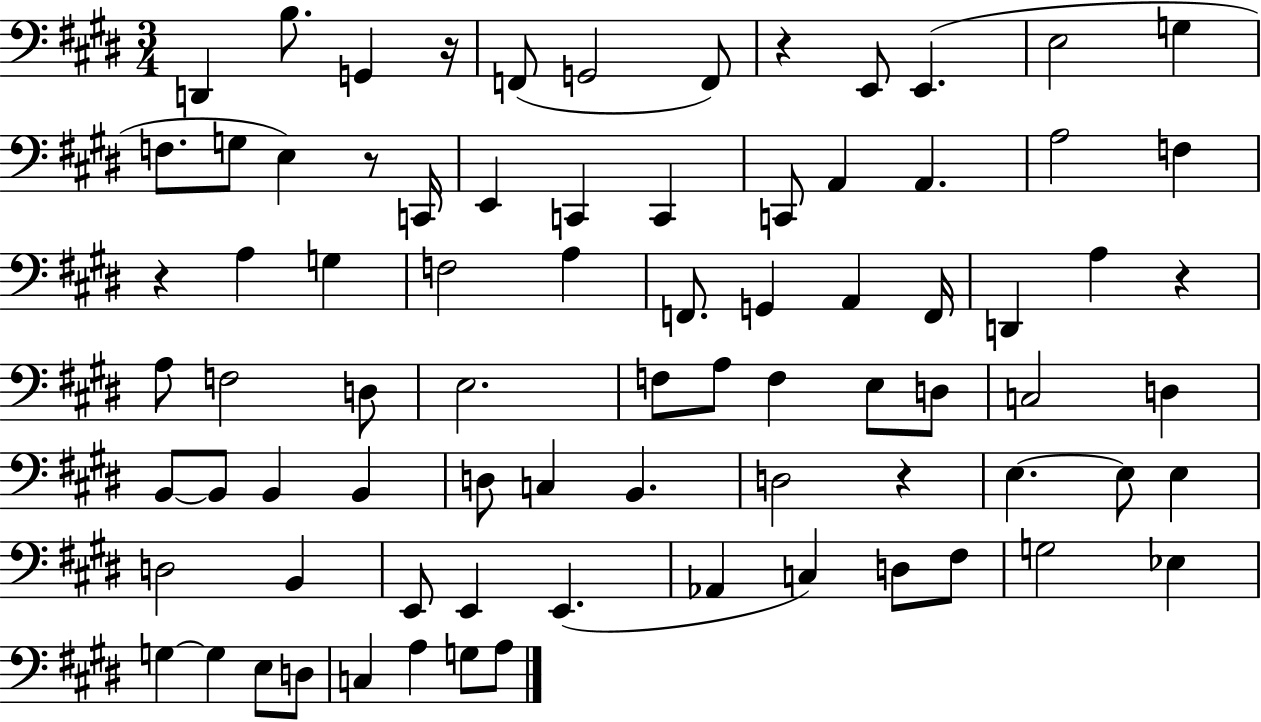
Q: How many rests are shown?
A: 6